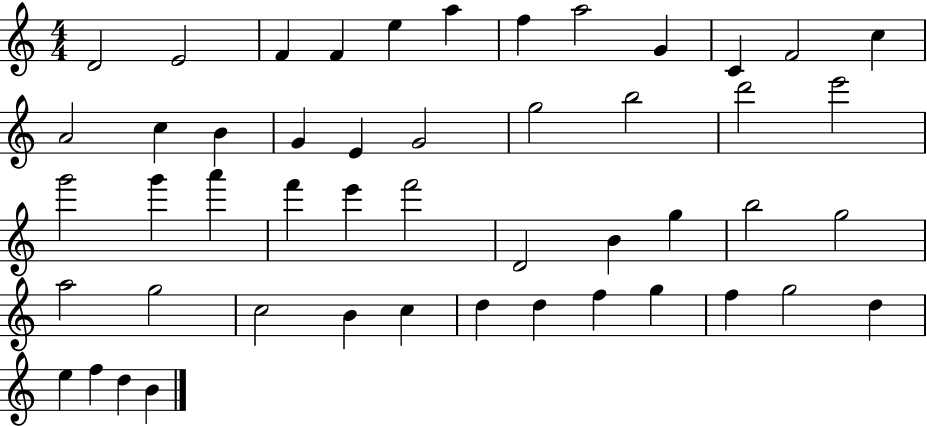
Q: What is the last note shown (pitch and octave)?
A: B4